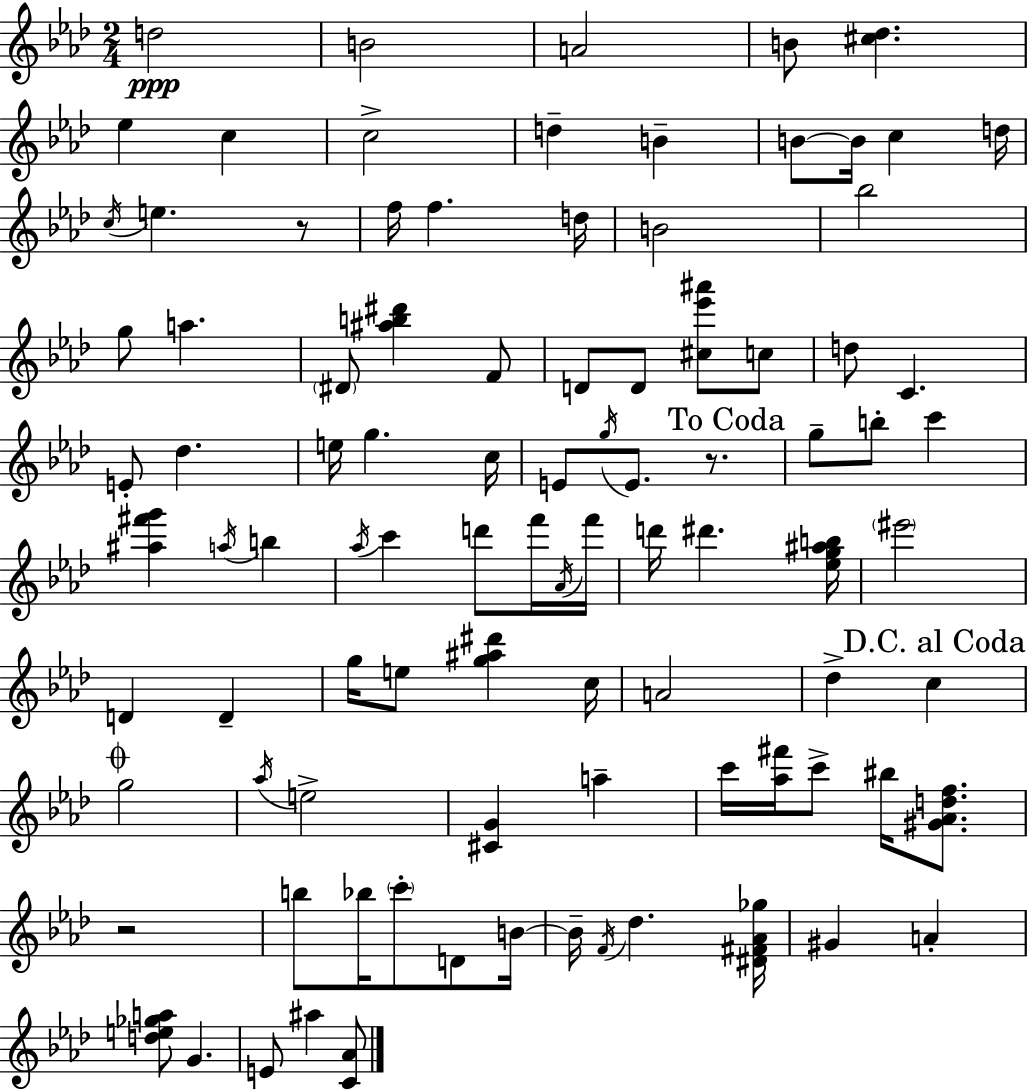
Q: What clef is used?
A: treble